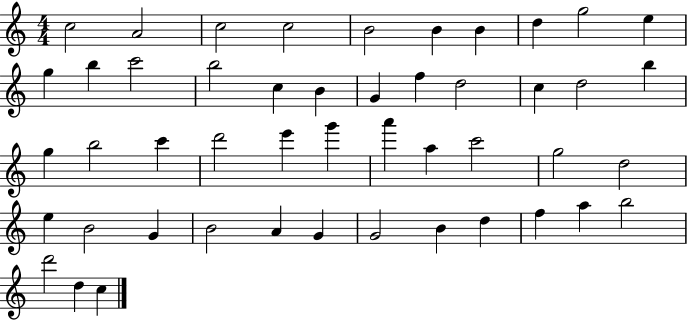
X:1
T:
M:4/4
L:1/8
K:C
c4 A4 | c4 c4 | B4 B2 B2 | d2 g4 e2 |
g2 b2 c'4 | b4 c2 B2 | G2 f2 d4 | c2 d4 b2 |
g2 b4 c'2 | d'4 e'2 g'2 | a'2 a2 c'4 | g4 d4 |
e2 B4 G2 | B4 A2 G2 | G4 B2 d2 | f2 a2 b4 |
d'4 d2 c2 |]